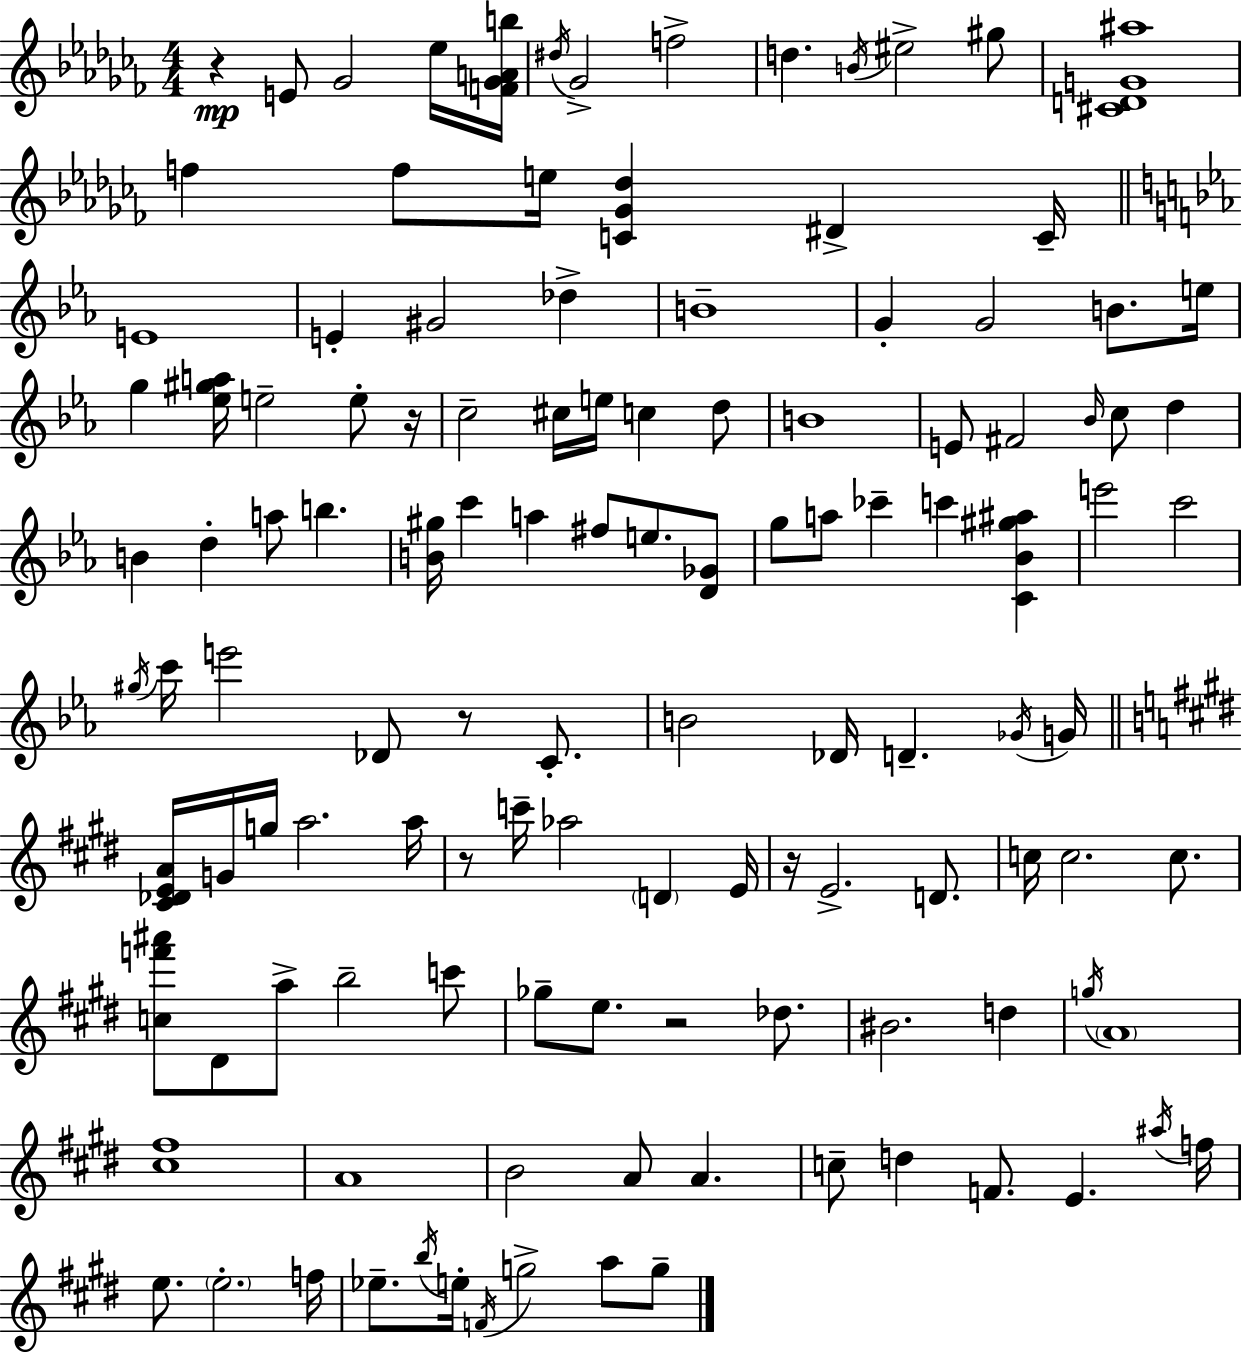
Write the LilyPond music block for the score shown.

{
  \clef treble
  \numericTimeSignature
  \time 4/4
  \key aes \minor
  r4\mp e'8 ges'2 ees''16 <f' ges' a' b''>16 | \acciaccatura { dis''16 } ges'2-> f''2-> | d''4. \acciaccatura { b'16 } eis''2-> gis''8 | <cis' d' g' ais''>1 | \break f''4 f''8 e''16 <c' ges' des''>4 dis'4-> c'16-- | \bar "||" \break \key ees \major e'1 | e'4-. gis'2 des''4-> | b'1-- | g'4-. g'2 b'8. e''16 | \break g''4 <ees'' gis'' a''>16 e''2-- e''8-. r16 | c''2-- cis''16 e''16 c''4 d''8 | b'1 | e'8 fis'2 \grace { bes'16 } c''8 d''4 | \break b'4 d''4-. a''8 b''4. | <b' gis''>16 c'''4 a''4 fis''8 e''8. <d' ges'>8 | g''8 a''8 ces'''4-- c'''4 <c' bes' gis'' ais''>4 | e'''2 c'''2 | \break \acciaccatura { gis''16 } c'''16 e'''2 des'8 r8 c'8.-. | b'2 des'16 d'4.-- \acciaccatura { ges'16 } g'16 | \bar "||" \break \key e \major <cis' des' e' a'>16 g'16 g''16 a''2. a''16 | r8 c'''16-- aes''2 \parenthesize d'4 e'16 | r16 e'2.-> d'8. | c''16 c''2. c''8. | \break <c'' f''' ais'''>8 dis'8 a''8-> b''2-- c'''8 | ges''8-- e''8. r2 des''8. | bis'2. d''4 | \acciaccatura { g''16 } \parenthesize a'1 | \break <cis'' fis''>1 | a'1 | b'2 a'8 a'4. | c''8-- d''4 f'8. e'4. \acciaccatura { ais''16 } f''16 | \break e''8. \parenthesize e''2.-. f''16 | ees''8.-- \acciaccatura { b''16 } e''16-. \acciaccatura { f'16 } g''2-> a''8 g''8-- | \bar "|."
}